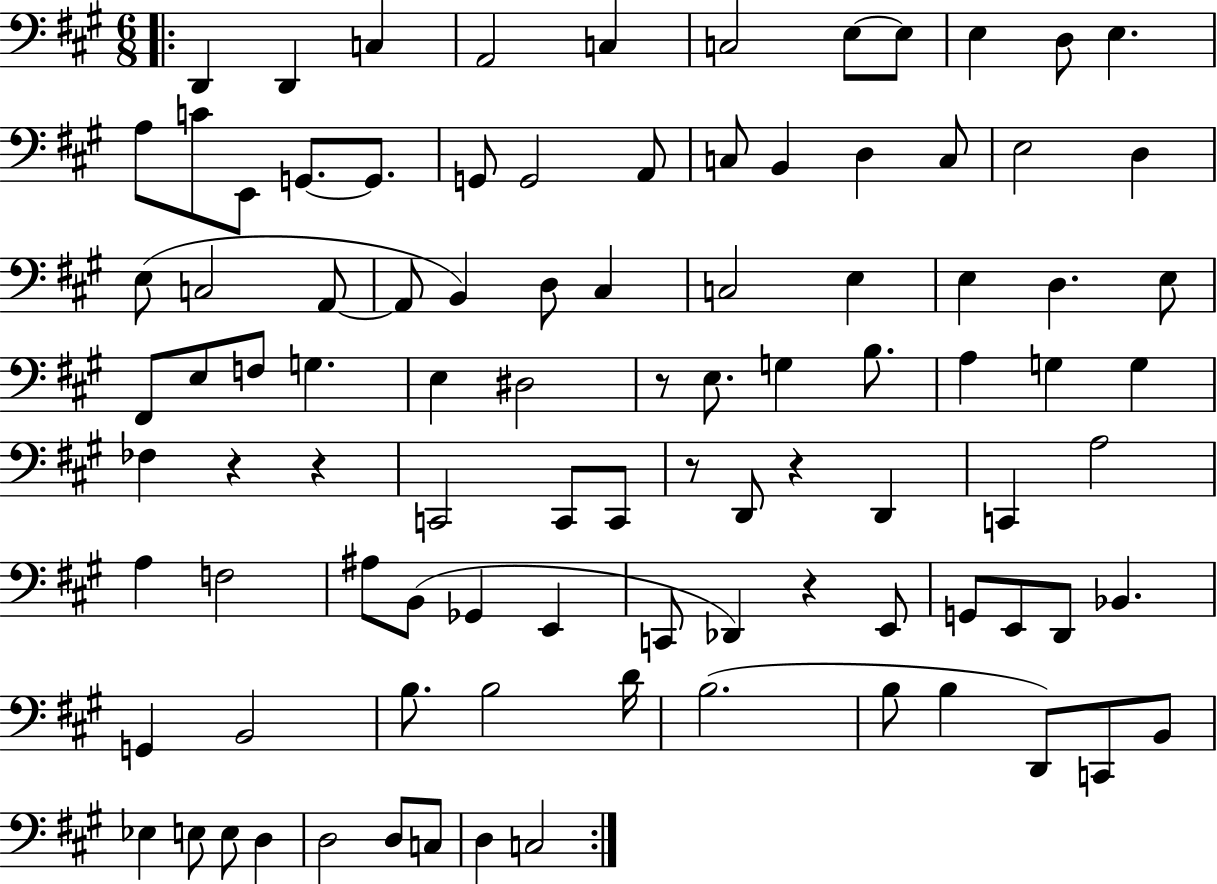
{
  \clef bass
  \numericTimeSignature
  \time 6/8
  \key a \major
  \repeat volta 2 { \bar ".|:" d,4 d,4 c4 | a,2 c4 | c2 e8~ e8 | e4 d8 e4. | \break a8 c'8 e,8 g,8.~ g,8. | g,8 g,2 a,8 | c8 b,4 d4 c8 | e2 d4 | \break e8( c2 a,8~ | a,8 b,4) d8 cis4 | c2 e4 | e4 d4. e8 | \break fis,8 e8 f8 g4. | e4 dis2 | r8 e8. g4 b8. | a4 g4 g4 | \break fes4 r4 r4 | c,2 c,8 c,8 | r8 d,8 r4 d,4 | c,4 a2 | \break a4 f2 | ais8 b,8( ges,4 e,4 | c,8 des,4) r4 e,8 | g,8 e,8 d,8 bes,4. | \break g,4 b,2 | b8. b2 d'16 | b2.( | b8 b4 d,8) c,8 b,8 | \break ees4 e8 e8 d4 | d2 d8 c8 | d4 c2 | }
}